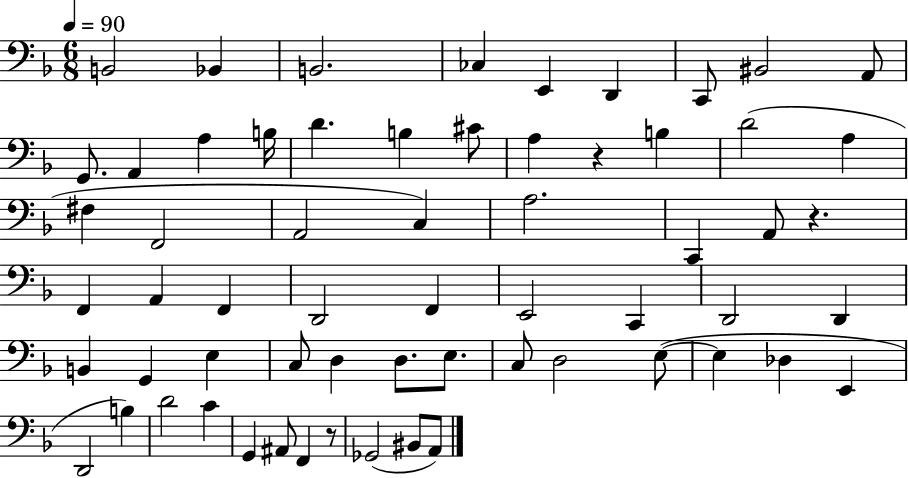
B2/h Bb2/q B2/h. Cb3/q E2/q D2/q C2/e B#2/h A2/e G2/e. A2/q A3/q B3/s D4/q. B3/q C#4/e A3/q R/q B3/q D4/h A3/q F#3/q F2/h A2/h C3/q A3/h. C2/q A2/e R/q. F2/q A2/q F2/q D2/h F2/q E2/h C2/q D2/h D2/q B2/q G2/q E3/q C3/e D3/q D3/e. E3/e. C3/e D3/h E3/e E3/q Db3/q E2/q D2/h B3/q D4/h C4/q G2/q A#2/e F2/q R/e Gb2/h B#2/e A2/e